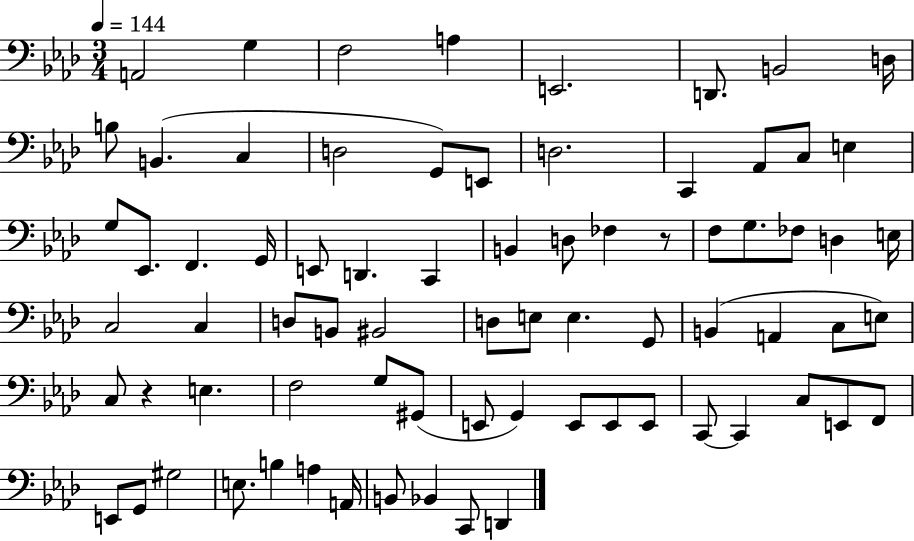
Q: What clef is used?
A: bass